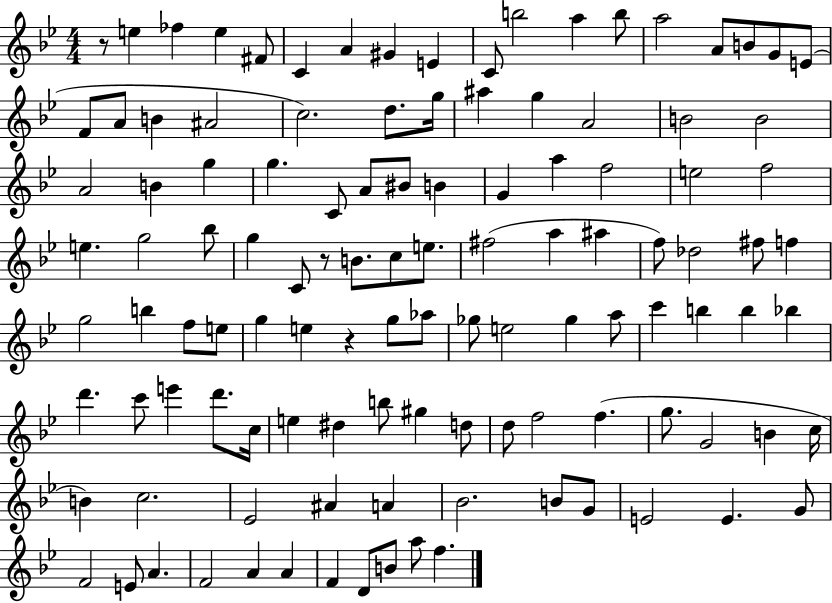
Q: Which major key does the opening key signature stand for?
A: Bb major